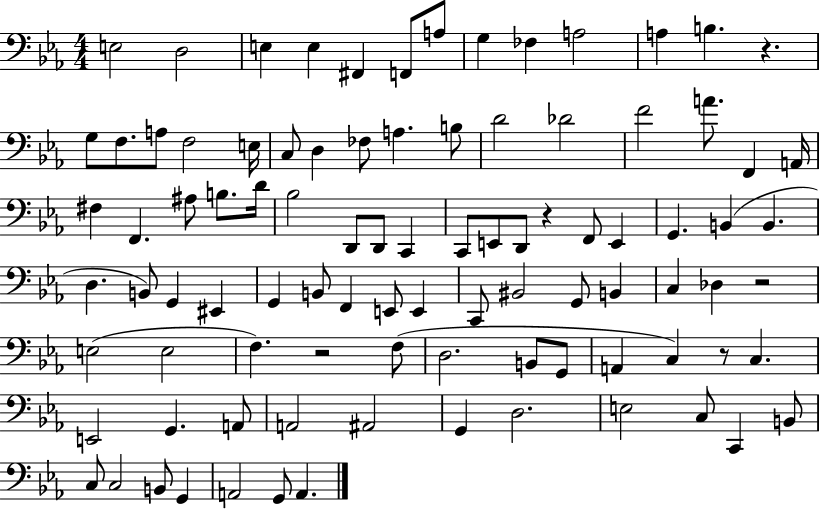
E3/h D3/h E3/q E3/q F#2/q F2/e A3/e G3/q Fb3/q A3/h A3/q B3/q. R/q. G3/e F3/e. A3/e F3/h E3/s C3/e D3/q Fb3/e A3/q. B3/e D4/h Db4/h F4/h A4/e. F2/q A2/s F#3/q F2/q. A#3/e B3/e. D4/s Bb3/h D2/e D2/e C2/q C2/e E2/e D2/e R/q F2/e E2/q G2/q. B2/q B2/q. D3/q. B2/e G2/q E#2/q G2/q B2/e F2/q E2/e E2/q C2/e B#2/h G2/e B2/q C3/q Db3/q R/h E3/h E3/h F3/q. R/h F3/e D3/h. B2/e G2/e A2/q C3/q R/e C3/q. E2/h G2/q. A2/e A2/h A#2/h G2/q D3/h. E3/h C3/e C2/q B2/e C3/e C3/h B2/e G2/q A2/h G2/e A2/q.